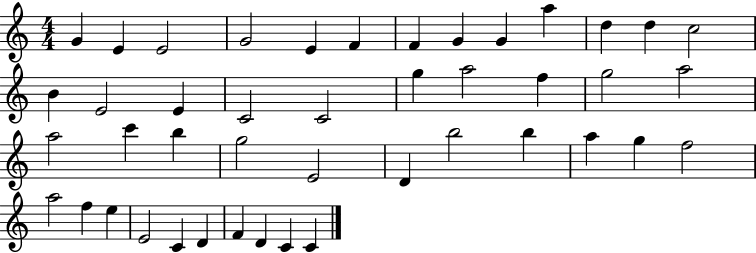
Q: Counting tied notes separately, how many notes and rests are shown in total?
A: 44